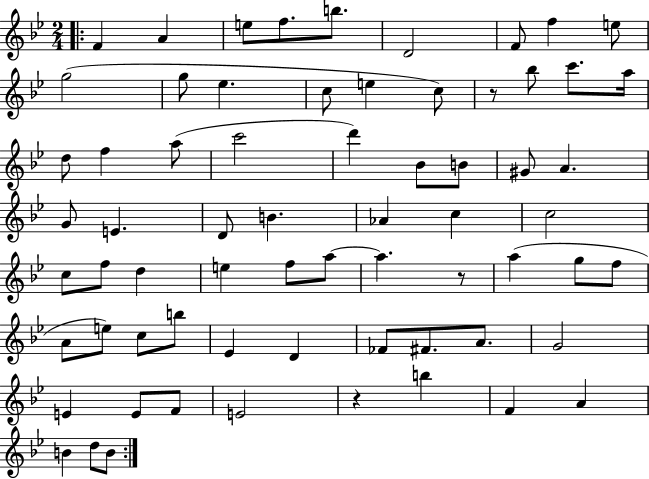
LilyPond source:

{
  \clef treble
  \numericTimeSignature
  \time 2/4
  \key bes \major
  \repeat volta 2 { \bar ".|:" f'4 a'4 | e''8 f''8. b''8. | d'2 | f'8 f''4 e''8 | \break g''2( | g''8 ees''4. | c''8 e''4 c''8) | r8 bes''8 c'''8. a''16 | \break d''8 f''4 a''8( | c'''2 | d'''4) bes'8 b'8 | gis'8 a'4. | \break g'8 e'4. | d'8 b'4. | aes'4 c''4 | c''2 | \break c''8 f''8 d''4 | e''4 f''8 a''8~ | a''4. r8 | a''4( g''8 f''8 | \break a'8 e''8) c''8 b''8 | ees'4 d'4 | fes'8 fis'8. a'8. | g'2 | \break e'4 e'8 f'8 | e'2 | r4 b''4 | f'4 a'4 | \break b'4 d''8 b'8 | }
}